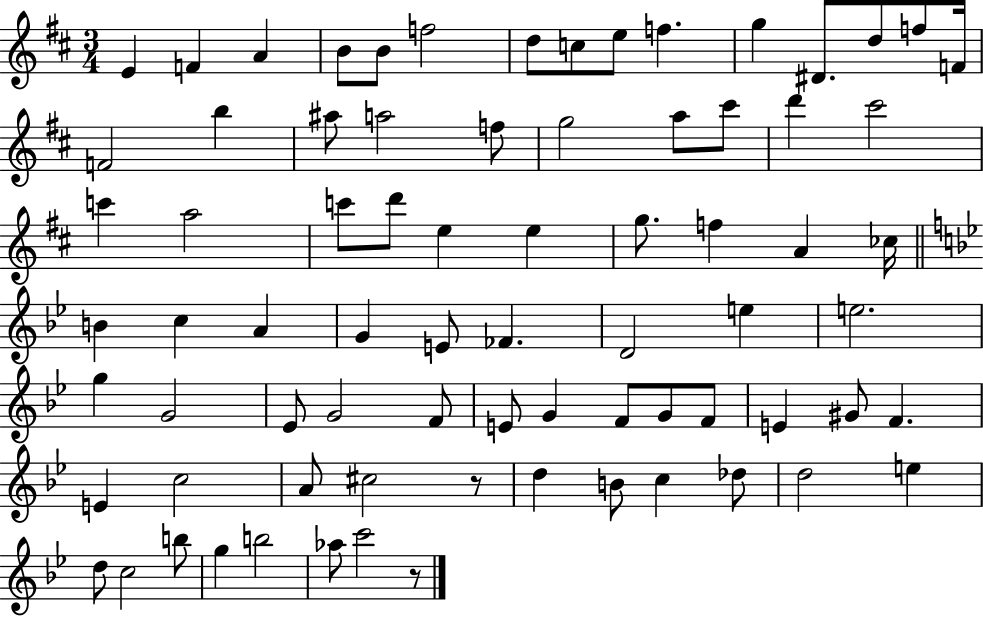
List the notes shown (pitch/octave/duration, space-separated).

E4/q F4/q A4/q B4/e B4/e F5/h D5/e C5/e E5/e F5/q. G5/q D#4/e. D5/e F5/e F4/s F4/h B5/q A#5/e A5/h F5/e G5/h A5/e C#6/e D6/q C#6/h C6/q A5/h C6/e D6/e E5/q E5/q G5/e. F5/q A4/q Cb5/s B4/q C5/q A4/q G4/q E4/e Fb4/q. D4/h E5/q E5/h. G5/q G4/h Eb4/e G4/h F4/e E4/e G4/q F4/e G4/e F4/e E4/q G#4/e F4/q. E4/q C5/h A4/e C#5/h R/e D5/q B4/e C5/q Db5/e D5/h E5/q D5/e C5/h B5/e G5/q B5/h Ab5/e C6/h R/e